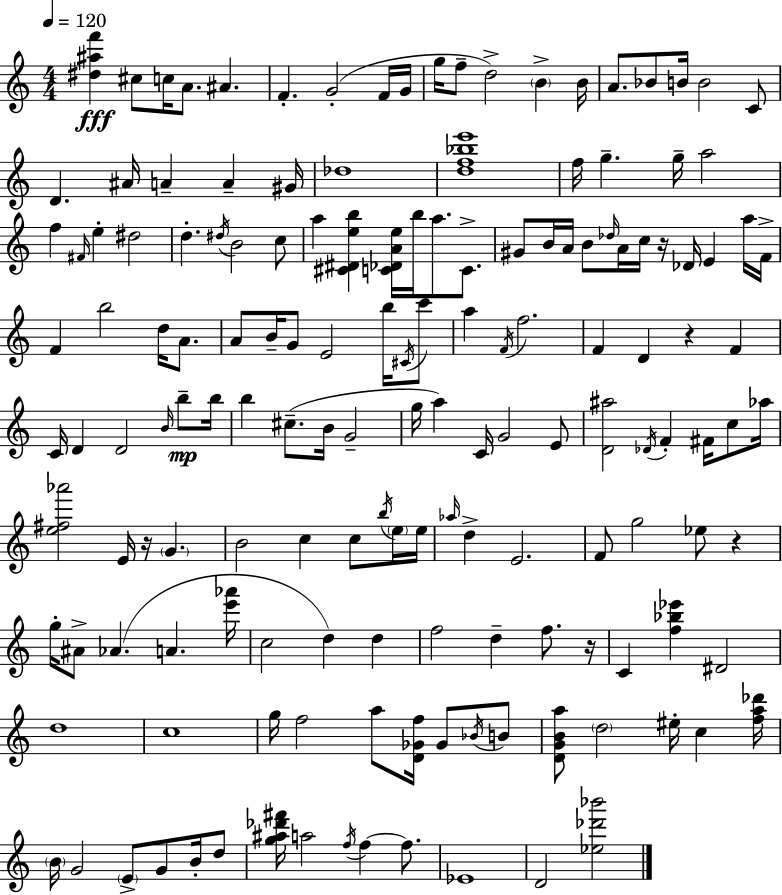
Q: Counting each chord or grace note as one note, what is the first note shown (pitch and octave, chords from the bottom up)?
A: [D#5,A#5,F6]